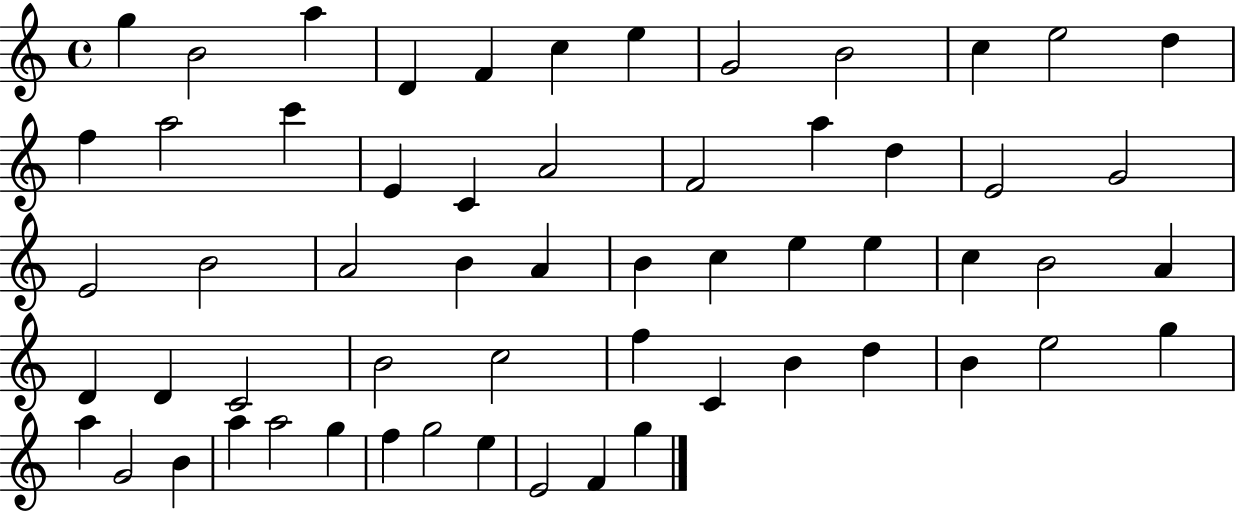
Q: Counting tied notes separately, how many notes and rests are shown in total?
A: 59